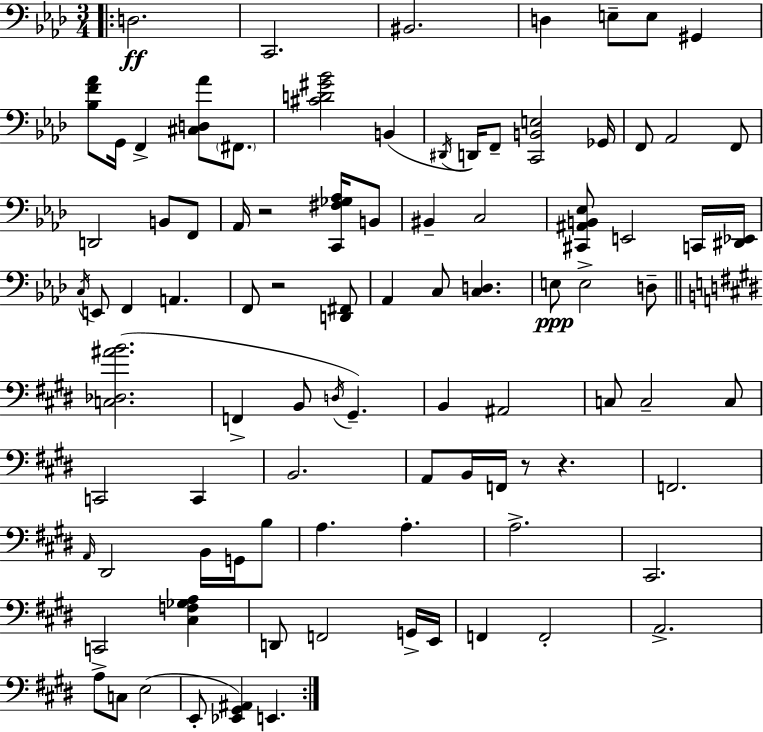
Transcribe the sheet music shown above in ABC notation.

X:1
T:
M:3/4
L:1/8
K:Fm clef=bass
|: !ff!=D,6 | C,,6 | ^B,,6 | =D,2 !tenuto!=E, =E, ^G,,2 |
[B,FA] G,,/2 !accent!F,,2 [^C,=D,A] ^F,,3/2 | [^C=D^GB]4 (=B,,2 | {/^D,,/2} =D,,/2) !tenuto!F,, [C,,=B,,=E,]4 _G,,/2 | F,, A,,4 F,, |
=D,,4 =B,, F,, | A,,/2 z4 [C,,^F,_G,A,]/2 =B,, | !tenuto!^B,,2 C,4 | [^C,,^A,,=B,,E,] =E,,4 =C,,/2 [^D,,_E,,]/2 |
{/C,/2} =E,, F,,2 =A,,3 | F,, z4 [=D,,^F,,] | A,,2 C, [C,=D,]3 | !ppp!=E, !accent!=E,4 !tenuto!=D, ||
K:E clef=bass
([=C,_D,^AB]6 | !accent!=F,,2 B,, {/=D,/2} !tenuto!G,,3) | B,,2 ^A,,4 | =C, !tenuto!=C,4 =C, |
=C,,4 =C,,2 | B,,6 | A,, B,,/2 =F,,/2 z z3 | =F,,6 |
{A,,/2} D,,4 B,,/2 =G,,/2 B, | A,3 .A,3 | !accent!A,6 | C,,6 |
=C,,4 [^C,=F,_G,A,]2 | =D,, =F,,4 !accent!=G,,/2 E,,/2 | =F,,2 .=F,,4 | !accent!A,,6 |
!accent!A, =C, (E,4 | .E,, [_E,,G,,^A,,]2) =E,,3 :|